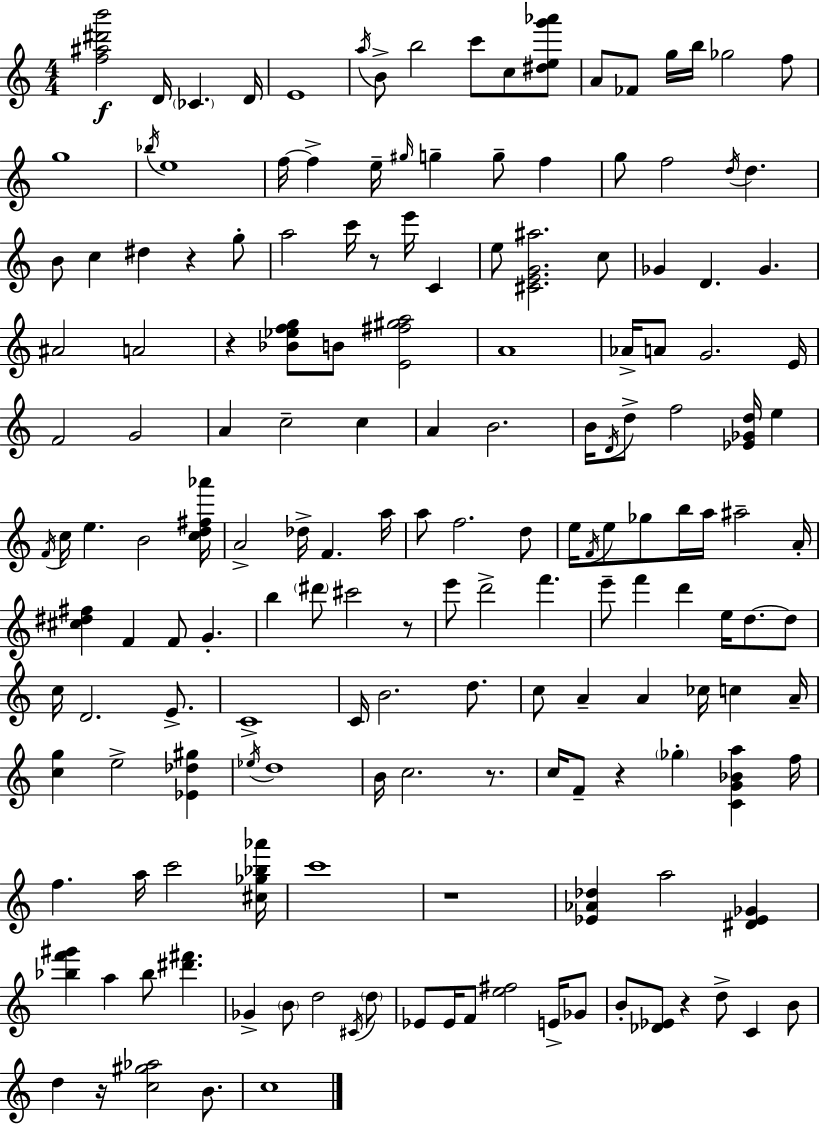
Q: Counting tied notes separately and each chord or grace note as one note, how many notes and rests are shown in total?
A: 170